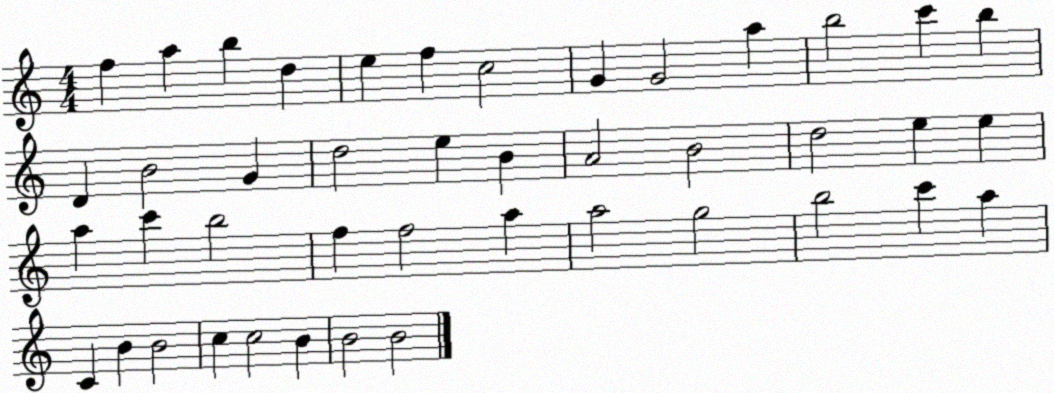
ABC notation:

X:1
T:
M:4/4
L:1/8
K:C
f2 a2 b2 d2 | e2 f2 c4 | G2 G4 a2 | b4 c'2 b2 |
D2 B4 G2 | d4 e2 B2 | A4 B4 | d4 e2 e2 |
a2 c'2 b4 | f2 f4 a2 | a4 g4 | b4 c'2 a2 |
C2 B2 B4 | c2 c4 B2 | B4 B4 |]